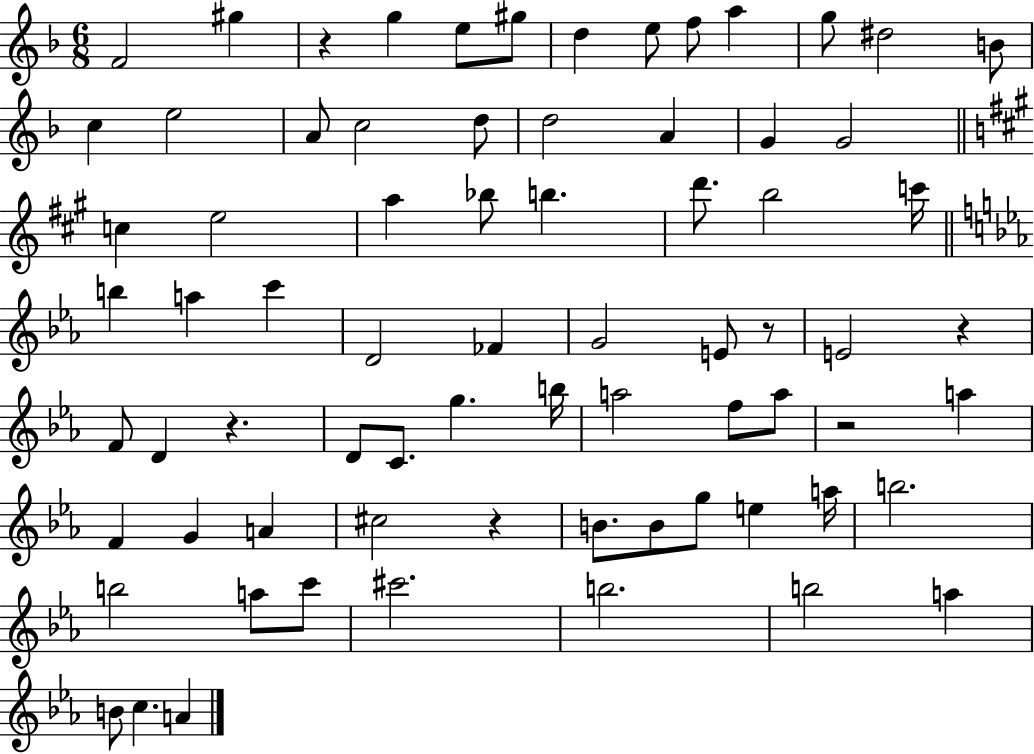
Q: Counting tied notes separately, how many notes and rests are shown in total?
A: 73